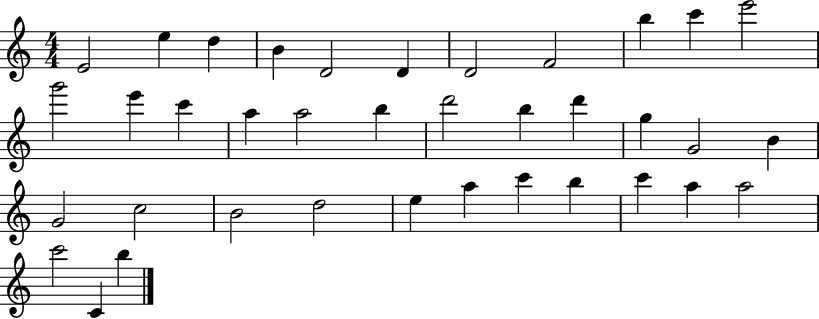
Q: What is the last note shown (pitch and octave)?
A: B5